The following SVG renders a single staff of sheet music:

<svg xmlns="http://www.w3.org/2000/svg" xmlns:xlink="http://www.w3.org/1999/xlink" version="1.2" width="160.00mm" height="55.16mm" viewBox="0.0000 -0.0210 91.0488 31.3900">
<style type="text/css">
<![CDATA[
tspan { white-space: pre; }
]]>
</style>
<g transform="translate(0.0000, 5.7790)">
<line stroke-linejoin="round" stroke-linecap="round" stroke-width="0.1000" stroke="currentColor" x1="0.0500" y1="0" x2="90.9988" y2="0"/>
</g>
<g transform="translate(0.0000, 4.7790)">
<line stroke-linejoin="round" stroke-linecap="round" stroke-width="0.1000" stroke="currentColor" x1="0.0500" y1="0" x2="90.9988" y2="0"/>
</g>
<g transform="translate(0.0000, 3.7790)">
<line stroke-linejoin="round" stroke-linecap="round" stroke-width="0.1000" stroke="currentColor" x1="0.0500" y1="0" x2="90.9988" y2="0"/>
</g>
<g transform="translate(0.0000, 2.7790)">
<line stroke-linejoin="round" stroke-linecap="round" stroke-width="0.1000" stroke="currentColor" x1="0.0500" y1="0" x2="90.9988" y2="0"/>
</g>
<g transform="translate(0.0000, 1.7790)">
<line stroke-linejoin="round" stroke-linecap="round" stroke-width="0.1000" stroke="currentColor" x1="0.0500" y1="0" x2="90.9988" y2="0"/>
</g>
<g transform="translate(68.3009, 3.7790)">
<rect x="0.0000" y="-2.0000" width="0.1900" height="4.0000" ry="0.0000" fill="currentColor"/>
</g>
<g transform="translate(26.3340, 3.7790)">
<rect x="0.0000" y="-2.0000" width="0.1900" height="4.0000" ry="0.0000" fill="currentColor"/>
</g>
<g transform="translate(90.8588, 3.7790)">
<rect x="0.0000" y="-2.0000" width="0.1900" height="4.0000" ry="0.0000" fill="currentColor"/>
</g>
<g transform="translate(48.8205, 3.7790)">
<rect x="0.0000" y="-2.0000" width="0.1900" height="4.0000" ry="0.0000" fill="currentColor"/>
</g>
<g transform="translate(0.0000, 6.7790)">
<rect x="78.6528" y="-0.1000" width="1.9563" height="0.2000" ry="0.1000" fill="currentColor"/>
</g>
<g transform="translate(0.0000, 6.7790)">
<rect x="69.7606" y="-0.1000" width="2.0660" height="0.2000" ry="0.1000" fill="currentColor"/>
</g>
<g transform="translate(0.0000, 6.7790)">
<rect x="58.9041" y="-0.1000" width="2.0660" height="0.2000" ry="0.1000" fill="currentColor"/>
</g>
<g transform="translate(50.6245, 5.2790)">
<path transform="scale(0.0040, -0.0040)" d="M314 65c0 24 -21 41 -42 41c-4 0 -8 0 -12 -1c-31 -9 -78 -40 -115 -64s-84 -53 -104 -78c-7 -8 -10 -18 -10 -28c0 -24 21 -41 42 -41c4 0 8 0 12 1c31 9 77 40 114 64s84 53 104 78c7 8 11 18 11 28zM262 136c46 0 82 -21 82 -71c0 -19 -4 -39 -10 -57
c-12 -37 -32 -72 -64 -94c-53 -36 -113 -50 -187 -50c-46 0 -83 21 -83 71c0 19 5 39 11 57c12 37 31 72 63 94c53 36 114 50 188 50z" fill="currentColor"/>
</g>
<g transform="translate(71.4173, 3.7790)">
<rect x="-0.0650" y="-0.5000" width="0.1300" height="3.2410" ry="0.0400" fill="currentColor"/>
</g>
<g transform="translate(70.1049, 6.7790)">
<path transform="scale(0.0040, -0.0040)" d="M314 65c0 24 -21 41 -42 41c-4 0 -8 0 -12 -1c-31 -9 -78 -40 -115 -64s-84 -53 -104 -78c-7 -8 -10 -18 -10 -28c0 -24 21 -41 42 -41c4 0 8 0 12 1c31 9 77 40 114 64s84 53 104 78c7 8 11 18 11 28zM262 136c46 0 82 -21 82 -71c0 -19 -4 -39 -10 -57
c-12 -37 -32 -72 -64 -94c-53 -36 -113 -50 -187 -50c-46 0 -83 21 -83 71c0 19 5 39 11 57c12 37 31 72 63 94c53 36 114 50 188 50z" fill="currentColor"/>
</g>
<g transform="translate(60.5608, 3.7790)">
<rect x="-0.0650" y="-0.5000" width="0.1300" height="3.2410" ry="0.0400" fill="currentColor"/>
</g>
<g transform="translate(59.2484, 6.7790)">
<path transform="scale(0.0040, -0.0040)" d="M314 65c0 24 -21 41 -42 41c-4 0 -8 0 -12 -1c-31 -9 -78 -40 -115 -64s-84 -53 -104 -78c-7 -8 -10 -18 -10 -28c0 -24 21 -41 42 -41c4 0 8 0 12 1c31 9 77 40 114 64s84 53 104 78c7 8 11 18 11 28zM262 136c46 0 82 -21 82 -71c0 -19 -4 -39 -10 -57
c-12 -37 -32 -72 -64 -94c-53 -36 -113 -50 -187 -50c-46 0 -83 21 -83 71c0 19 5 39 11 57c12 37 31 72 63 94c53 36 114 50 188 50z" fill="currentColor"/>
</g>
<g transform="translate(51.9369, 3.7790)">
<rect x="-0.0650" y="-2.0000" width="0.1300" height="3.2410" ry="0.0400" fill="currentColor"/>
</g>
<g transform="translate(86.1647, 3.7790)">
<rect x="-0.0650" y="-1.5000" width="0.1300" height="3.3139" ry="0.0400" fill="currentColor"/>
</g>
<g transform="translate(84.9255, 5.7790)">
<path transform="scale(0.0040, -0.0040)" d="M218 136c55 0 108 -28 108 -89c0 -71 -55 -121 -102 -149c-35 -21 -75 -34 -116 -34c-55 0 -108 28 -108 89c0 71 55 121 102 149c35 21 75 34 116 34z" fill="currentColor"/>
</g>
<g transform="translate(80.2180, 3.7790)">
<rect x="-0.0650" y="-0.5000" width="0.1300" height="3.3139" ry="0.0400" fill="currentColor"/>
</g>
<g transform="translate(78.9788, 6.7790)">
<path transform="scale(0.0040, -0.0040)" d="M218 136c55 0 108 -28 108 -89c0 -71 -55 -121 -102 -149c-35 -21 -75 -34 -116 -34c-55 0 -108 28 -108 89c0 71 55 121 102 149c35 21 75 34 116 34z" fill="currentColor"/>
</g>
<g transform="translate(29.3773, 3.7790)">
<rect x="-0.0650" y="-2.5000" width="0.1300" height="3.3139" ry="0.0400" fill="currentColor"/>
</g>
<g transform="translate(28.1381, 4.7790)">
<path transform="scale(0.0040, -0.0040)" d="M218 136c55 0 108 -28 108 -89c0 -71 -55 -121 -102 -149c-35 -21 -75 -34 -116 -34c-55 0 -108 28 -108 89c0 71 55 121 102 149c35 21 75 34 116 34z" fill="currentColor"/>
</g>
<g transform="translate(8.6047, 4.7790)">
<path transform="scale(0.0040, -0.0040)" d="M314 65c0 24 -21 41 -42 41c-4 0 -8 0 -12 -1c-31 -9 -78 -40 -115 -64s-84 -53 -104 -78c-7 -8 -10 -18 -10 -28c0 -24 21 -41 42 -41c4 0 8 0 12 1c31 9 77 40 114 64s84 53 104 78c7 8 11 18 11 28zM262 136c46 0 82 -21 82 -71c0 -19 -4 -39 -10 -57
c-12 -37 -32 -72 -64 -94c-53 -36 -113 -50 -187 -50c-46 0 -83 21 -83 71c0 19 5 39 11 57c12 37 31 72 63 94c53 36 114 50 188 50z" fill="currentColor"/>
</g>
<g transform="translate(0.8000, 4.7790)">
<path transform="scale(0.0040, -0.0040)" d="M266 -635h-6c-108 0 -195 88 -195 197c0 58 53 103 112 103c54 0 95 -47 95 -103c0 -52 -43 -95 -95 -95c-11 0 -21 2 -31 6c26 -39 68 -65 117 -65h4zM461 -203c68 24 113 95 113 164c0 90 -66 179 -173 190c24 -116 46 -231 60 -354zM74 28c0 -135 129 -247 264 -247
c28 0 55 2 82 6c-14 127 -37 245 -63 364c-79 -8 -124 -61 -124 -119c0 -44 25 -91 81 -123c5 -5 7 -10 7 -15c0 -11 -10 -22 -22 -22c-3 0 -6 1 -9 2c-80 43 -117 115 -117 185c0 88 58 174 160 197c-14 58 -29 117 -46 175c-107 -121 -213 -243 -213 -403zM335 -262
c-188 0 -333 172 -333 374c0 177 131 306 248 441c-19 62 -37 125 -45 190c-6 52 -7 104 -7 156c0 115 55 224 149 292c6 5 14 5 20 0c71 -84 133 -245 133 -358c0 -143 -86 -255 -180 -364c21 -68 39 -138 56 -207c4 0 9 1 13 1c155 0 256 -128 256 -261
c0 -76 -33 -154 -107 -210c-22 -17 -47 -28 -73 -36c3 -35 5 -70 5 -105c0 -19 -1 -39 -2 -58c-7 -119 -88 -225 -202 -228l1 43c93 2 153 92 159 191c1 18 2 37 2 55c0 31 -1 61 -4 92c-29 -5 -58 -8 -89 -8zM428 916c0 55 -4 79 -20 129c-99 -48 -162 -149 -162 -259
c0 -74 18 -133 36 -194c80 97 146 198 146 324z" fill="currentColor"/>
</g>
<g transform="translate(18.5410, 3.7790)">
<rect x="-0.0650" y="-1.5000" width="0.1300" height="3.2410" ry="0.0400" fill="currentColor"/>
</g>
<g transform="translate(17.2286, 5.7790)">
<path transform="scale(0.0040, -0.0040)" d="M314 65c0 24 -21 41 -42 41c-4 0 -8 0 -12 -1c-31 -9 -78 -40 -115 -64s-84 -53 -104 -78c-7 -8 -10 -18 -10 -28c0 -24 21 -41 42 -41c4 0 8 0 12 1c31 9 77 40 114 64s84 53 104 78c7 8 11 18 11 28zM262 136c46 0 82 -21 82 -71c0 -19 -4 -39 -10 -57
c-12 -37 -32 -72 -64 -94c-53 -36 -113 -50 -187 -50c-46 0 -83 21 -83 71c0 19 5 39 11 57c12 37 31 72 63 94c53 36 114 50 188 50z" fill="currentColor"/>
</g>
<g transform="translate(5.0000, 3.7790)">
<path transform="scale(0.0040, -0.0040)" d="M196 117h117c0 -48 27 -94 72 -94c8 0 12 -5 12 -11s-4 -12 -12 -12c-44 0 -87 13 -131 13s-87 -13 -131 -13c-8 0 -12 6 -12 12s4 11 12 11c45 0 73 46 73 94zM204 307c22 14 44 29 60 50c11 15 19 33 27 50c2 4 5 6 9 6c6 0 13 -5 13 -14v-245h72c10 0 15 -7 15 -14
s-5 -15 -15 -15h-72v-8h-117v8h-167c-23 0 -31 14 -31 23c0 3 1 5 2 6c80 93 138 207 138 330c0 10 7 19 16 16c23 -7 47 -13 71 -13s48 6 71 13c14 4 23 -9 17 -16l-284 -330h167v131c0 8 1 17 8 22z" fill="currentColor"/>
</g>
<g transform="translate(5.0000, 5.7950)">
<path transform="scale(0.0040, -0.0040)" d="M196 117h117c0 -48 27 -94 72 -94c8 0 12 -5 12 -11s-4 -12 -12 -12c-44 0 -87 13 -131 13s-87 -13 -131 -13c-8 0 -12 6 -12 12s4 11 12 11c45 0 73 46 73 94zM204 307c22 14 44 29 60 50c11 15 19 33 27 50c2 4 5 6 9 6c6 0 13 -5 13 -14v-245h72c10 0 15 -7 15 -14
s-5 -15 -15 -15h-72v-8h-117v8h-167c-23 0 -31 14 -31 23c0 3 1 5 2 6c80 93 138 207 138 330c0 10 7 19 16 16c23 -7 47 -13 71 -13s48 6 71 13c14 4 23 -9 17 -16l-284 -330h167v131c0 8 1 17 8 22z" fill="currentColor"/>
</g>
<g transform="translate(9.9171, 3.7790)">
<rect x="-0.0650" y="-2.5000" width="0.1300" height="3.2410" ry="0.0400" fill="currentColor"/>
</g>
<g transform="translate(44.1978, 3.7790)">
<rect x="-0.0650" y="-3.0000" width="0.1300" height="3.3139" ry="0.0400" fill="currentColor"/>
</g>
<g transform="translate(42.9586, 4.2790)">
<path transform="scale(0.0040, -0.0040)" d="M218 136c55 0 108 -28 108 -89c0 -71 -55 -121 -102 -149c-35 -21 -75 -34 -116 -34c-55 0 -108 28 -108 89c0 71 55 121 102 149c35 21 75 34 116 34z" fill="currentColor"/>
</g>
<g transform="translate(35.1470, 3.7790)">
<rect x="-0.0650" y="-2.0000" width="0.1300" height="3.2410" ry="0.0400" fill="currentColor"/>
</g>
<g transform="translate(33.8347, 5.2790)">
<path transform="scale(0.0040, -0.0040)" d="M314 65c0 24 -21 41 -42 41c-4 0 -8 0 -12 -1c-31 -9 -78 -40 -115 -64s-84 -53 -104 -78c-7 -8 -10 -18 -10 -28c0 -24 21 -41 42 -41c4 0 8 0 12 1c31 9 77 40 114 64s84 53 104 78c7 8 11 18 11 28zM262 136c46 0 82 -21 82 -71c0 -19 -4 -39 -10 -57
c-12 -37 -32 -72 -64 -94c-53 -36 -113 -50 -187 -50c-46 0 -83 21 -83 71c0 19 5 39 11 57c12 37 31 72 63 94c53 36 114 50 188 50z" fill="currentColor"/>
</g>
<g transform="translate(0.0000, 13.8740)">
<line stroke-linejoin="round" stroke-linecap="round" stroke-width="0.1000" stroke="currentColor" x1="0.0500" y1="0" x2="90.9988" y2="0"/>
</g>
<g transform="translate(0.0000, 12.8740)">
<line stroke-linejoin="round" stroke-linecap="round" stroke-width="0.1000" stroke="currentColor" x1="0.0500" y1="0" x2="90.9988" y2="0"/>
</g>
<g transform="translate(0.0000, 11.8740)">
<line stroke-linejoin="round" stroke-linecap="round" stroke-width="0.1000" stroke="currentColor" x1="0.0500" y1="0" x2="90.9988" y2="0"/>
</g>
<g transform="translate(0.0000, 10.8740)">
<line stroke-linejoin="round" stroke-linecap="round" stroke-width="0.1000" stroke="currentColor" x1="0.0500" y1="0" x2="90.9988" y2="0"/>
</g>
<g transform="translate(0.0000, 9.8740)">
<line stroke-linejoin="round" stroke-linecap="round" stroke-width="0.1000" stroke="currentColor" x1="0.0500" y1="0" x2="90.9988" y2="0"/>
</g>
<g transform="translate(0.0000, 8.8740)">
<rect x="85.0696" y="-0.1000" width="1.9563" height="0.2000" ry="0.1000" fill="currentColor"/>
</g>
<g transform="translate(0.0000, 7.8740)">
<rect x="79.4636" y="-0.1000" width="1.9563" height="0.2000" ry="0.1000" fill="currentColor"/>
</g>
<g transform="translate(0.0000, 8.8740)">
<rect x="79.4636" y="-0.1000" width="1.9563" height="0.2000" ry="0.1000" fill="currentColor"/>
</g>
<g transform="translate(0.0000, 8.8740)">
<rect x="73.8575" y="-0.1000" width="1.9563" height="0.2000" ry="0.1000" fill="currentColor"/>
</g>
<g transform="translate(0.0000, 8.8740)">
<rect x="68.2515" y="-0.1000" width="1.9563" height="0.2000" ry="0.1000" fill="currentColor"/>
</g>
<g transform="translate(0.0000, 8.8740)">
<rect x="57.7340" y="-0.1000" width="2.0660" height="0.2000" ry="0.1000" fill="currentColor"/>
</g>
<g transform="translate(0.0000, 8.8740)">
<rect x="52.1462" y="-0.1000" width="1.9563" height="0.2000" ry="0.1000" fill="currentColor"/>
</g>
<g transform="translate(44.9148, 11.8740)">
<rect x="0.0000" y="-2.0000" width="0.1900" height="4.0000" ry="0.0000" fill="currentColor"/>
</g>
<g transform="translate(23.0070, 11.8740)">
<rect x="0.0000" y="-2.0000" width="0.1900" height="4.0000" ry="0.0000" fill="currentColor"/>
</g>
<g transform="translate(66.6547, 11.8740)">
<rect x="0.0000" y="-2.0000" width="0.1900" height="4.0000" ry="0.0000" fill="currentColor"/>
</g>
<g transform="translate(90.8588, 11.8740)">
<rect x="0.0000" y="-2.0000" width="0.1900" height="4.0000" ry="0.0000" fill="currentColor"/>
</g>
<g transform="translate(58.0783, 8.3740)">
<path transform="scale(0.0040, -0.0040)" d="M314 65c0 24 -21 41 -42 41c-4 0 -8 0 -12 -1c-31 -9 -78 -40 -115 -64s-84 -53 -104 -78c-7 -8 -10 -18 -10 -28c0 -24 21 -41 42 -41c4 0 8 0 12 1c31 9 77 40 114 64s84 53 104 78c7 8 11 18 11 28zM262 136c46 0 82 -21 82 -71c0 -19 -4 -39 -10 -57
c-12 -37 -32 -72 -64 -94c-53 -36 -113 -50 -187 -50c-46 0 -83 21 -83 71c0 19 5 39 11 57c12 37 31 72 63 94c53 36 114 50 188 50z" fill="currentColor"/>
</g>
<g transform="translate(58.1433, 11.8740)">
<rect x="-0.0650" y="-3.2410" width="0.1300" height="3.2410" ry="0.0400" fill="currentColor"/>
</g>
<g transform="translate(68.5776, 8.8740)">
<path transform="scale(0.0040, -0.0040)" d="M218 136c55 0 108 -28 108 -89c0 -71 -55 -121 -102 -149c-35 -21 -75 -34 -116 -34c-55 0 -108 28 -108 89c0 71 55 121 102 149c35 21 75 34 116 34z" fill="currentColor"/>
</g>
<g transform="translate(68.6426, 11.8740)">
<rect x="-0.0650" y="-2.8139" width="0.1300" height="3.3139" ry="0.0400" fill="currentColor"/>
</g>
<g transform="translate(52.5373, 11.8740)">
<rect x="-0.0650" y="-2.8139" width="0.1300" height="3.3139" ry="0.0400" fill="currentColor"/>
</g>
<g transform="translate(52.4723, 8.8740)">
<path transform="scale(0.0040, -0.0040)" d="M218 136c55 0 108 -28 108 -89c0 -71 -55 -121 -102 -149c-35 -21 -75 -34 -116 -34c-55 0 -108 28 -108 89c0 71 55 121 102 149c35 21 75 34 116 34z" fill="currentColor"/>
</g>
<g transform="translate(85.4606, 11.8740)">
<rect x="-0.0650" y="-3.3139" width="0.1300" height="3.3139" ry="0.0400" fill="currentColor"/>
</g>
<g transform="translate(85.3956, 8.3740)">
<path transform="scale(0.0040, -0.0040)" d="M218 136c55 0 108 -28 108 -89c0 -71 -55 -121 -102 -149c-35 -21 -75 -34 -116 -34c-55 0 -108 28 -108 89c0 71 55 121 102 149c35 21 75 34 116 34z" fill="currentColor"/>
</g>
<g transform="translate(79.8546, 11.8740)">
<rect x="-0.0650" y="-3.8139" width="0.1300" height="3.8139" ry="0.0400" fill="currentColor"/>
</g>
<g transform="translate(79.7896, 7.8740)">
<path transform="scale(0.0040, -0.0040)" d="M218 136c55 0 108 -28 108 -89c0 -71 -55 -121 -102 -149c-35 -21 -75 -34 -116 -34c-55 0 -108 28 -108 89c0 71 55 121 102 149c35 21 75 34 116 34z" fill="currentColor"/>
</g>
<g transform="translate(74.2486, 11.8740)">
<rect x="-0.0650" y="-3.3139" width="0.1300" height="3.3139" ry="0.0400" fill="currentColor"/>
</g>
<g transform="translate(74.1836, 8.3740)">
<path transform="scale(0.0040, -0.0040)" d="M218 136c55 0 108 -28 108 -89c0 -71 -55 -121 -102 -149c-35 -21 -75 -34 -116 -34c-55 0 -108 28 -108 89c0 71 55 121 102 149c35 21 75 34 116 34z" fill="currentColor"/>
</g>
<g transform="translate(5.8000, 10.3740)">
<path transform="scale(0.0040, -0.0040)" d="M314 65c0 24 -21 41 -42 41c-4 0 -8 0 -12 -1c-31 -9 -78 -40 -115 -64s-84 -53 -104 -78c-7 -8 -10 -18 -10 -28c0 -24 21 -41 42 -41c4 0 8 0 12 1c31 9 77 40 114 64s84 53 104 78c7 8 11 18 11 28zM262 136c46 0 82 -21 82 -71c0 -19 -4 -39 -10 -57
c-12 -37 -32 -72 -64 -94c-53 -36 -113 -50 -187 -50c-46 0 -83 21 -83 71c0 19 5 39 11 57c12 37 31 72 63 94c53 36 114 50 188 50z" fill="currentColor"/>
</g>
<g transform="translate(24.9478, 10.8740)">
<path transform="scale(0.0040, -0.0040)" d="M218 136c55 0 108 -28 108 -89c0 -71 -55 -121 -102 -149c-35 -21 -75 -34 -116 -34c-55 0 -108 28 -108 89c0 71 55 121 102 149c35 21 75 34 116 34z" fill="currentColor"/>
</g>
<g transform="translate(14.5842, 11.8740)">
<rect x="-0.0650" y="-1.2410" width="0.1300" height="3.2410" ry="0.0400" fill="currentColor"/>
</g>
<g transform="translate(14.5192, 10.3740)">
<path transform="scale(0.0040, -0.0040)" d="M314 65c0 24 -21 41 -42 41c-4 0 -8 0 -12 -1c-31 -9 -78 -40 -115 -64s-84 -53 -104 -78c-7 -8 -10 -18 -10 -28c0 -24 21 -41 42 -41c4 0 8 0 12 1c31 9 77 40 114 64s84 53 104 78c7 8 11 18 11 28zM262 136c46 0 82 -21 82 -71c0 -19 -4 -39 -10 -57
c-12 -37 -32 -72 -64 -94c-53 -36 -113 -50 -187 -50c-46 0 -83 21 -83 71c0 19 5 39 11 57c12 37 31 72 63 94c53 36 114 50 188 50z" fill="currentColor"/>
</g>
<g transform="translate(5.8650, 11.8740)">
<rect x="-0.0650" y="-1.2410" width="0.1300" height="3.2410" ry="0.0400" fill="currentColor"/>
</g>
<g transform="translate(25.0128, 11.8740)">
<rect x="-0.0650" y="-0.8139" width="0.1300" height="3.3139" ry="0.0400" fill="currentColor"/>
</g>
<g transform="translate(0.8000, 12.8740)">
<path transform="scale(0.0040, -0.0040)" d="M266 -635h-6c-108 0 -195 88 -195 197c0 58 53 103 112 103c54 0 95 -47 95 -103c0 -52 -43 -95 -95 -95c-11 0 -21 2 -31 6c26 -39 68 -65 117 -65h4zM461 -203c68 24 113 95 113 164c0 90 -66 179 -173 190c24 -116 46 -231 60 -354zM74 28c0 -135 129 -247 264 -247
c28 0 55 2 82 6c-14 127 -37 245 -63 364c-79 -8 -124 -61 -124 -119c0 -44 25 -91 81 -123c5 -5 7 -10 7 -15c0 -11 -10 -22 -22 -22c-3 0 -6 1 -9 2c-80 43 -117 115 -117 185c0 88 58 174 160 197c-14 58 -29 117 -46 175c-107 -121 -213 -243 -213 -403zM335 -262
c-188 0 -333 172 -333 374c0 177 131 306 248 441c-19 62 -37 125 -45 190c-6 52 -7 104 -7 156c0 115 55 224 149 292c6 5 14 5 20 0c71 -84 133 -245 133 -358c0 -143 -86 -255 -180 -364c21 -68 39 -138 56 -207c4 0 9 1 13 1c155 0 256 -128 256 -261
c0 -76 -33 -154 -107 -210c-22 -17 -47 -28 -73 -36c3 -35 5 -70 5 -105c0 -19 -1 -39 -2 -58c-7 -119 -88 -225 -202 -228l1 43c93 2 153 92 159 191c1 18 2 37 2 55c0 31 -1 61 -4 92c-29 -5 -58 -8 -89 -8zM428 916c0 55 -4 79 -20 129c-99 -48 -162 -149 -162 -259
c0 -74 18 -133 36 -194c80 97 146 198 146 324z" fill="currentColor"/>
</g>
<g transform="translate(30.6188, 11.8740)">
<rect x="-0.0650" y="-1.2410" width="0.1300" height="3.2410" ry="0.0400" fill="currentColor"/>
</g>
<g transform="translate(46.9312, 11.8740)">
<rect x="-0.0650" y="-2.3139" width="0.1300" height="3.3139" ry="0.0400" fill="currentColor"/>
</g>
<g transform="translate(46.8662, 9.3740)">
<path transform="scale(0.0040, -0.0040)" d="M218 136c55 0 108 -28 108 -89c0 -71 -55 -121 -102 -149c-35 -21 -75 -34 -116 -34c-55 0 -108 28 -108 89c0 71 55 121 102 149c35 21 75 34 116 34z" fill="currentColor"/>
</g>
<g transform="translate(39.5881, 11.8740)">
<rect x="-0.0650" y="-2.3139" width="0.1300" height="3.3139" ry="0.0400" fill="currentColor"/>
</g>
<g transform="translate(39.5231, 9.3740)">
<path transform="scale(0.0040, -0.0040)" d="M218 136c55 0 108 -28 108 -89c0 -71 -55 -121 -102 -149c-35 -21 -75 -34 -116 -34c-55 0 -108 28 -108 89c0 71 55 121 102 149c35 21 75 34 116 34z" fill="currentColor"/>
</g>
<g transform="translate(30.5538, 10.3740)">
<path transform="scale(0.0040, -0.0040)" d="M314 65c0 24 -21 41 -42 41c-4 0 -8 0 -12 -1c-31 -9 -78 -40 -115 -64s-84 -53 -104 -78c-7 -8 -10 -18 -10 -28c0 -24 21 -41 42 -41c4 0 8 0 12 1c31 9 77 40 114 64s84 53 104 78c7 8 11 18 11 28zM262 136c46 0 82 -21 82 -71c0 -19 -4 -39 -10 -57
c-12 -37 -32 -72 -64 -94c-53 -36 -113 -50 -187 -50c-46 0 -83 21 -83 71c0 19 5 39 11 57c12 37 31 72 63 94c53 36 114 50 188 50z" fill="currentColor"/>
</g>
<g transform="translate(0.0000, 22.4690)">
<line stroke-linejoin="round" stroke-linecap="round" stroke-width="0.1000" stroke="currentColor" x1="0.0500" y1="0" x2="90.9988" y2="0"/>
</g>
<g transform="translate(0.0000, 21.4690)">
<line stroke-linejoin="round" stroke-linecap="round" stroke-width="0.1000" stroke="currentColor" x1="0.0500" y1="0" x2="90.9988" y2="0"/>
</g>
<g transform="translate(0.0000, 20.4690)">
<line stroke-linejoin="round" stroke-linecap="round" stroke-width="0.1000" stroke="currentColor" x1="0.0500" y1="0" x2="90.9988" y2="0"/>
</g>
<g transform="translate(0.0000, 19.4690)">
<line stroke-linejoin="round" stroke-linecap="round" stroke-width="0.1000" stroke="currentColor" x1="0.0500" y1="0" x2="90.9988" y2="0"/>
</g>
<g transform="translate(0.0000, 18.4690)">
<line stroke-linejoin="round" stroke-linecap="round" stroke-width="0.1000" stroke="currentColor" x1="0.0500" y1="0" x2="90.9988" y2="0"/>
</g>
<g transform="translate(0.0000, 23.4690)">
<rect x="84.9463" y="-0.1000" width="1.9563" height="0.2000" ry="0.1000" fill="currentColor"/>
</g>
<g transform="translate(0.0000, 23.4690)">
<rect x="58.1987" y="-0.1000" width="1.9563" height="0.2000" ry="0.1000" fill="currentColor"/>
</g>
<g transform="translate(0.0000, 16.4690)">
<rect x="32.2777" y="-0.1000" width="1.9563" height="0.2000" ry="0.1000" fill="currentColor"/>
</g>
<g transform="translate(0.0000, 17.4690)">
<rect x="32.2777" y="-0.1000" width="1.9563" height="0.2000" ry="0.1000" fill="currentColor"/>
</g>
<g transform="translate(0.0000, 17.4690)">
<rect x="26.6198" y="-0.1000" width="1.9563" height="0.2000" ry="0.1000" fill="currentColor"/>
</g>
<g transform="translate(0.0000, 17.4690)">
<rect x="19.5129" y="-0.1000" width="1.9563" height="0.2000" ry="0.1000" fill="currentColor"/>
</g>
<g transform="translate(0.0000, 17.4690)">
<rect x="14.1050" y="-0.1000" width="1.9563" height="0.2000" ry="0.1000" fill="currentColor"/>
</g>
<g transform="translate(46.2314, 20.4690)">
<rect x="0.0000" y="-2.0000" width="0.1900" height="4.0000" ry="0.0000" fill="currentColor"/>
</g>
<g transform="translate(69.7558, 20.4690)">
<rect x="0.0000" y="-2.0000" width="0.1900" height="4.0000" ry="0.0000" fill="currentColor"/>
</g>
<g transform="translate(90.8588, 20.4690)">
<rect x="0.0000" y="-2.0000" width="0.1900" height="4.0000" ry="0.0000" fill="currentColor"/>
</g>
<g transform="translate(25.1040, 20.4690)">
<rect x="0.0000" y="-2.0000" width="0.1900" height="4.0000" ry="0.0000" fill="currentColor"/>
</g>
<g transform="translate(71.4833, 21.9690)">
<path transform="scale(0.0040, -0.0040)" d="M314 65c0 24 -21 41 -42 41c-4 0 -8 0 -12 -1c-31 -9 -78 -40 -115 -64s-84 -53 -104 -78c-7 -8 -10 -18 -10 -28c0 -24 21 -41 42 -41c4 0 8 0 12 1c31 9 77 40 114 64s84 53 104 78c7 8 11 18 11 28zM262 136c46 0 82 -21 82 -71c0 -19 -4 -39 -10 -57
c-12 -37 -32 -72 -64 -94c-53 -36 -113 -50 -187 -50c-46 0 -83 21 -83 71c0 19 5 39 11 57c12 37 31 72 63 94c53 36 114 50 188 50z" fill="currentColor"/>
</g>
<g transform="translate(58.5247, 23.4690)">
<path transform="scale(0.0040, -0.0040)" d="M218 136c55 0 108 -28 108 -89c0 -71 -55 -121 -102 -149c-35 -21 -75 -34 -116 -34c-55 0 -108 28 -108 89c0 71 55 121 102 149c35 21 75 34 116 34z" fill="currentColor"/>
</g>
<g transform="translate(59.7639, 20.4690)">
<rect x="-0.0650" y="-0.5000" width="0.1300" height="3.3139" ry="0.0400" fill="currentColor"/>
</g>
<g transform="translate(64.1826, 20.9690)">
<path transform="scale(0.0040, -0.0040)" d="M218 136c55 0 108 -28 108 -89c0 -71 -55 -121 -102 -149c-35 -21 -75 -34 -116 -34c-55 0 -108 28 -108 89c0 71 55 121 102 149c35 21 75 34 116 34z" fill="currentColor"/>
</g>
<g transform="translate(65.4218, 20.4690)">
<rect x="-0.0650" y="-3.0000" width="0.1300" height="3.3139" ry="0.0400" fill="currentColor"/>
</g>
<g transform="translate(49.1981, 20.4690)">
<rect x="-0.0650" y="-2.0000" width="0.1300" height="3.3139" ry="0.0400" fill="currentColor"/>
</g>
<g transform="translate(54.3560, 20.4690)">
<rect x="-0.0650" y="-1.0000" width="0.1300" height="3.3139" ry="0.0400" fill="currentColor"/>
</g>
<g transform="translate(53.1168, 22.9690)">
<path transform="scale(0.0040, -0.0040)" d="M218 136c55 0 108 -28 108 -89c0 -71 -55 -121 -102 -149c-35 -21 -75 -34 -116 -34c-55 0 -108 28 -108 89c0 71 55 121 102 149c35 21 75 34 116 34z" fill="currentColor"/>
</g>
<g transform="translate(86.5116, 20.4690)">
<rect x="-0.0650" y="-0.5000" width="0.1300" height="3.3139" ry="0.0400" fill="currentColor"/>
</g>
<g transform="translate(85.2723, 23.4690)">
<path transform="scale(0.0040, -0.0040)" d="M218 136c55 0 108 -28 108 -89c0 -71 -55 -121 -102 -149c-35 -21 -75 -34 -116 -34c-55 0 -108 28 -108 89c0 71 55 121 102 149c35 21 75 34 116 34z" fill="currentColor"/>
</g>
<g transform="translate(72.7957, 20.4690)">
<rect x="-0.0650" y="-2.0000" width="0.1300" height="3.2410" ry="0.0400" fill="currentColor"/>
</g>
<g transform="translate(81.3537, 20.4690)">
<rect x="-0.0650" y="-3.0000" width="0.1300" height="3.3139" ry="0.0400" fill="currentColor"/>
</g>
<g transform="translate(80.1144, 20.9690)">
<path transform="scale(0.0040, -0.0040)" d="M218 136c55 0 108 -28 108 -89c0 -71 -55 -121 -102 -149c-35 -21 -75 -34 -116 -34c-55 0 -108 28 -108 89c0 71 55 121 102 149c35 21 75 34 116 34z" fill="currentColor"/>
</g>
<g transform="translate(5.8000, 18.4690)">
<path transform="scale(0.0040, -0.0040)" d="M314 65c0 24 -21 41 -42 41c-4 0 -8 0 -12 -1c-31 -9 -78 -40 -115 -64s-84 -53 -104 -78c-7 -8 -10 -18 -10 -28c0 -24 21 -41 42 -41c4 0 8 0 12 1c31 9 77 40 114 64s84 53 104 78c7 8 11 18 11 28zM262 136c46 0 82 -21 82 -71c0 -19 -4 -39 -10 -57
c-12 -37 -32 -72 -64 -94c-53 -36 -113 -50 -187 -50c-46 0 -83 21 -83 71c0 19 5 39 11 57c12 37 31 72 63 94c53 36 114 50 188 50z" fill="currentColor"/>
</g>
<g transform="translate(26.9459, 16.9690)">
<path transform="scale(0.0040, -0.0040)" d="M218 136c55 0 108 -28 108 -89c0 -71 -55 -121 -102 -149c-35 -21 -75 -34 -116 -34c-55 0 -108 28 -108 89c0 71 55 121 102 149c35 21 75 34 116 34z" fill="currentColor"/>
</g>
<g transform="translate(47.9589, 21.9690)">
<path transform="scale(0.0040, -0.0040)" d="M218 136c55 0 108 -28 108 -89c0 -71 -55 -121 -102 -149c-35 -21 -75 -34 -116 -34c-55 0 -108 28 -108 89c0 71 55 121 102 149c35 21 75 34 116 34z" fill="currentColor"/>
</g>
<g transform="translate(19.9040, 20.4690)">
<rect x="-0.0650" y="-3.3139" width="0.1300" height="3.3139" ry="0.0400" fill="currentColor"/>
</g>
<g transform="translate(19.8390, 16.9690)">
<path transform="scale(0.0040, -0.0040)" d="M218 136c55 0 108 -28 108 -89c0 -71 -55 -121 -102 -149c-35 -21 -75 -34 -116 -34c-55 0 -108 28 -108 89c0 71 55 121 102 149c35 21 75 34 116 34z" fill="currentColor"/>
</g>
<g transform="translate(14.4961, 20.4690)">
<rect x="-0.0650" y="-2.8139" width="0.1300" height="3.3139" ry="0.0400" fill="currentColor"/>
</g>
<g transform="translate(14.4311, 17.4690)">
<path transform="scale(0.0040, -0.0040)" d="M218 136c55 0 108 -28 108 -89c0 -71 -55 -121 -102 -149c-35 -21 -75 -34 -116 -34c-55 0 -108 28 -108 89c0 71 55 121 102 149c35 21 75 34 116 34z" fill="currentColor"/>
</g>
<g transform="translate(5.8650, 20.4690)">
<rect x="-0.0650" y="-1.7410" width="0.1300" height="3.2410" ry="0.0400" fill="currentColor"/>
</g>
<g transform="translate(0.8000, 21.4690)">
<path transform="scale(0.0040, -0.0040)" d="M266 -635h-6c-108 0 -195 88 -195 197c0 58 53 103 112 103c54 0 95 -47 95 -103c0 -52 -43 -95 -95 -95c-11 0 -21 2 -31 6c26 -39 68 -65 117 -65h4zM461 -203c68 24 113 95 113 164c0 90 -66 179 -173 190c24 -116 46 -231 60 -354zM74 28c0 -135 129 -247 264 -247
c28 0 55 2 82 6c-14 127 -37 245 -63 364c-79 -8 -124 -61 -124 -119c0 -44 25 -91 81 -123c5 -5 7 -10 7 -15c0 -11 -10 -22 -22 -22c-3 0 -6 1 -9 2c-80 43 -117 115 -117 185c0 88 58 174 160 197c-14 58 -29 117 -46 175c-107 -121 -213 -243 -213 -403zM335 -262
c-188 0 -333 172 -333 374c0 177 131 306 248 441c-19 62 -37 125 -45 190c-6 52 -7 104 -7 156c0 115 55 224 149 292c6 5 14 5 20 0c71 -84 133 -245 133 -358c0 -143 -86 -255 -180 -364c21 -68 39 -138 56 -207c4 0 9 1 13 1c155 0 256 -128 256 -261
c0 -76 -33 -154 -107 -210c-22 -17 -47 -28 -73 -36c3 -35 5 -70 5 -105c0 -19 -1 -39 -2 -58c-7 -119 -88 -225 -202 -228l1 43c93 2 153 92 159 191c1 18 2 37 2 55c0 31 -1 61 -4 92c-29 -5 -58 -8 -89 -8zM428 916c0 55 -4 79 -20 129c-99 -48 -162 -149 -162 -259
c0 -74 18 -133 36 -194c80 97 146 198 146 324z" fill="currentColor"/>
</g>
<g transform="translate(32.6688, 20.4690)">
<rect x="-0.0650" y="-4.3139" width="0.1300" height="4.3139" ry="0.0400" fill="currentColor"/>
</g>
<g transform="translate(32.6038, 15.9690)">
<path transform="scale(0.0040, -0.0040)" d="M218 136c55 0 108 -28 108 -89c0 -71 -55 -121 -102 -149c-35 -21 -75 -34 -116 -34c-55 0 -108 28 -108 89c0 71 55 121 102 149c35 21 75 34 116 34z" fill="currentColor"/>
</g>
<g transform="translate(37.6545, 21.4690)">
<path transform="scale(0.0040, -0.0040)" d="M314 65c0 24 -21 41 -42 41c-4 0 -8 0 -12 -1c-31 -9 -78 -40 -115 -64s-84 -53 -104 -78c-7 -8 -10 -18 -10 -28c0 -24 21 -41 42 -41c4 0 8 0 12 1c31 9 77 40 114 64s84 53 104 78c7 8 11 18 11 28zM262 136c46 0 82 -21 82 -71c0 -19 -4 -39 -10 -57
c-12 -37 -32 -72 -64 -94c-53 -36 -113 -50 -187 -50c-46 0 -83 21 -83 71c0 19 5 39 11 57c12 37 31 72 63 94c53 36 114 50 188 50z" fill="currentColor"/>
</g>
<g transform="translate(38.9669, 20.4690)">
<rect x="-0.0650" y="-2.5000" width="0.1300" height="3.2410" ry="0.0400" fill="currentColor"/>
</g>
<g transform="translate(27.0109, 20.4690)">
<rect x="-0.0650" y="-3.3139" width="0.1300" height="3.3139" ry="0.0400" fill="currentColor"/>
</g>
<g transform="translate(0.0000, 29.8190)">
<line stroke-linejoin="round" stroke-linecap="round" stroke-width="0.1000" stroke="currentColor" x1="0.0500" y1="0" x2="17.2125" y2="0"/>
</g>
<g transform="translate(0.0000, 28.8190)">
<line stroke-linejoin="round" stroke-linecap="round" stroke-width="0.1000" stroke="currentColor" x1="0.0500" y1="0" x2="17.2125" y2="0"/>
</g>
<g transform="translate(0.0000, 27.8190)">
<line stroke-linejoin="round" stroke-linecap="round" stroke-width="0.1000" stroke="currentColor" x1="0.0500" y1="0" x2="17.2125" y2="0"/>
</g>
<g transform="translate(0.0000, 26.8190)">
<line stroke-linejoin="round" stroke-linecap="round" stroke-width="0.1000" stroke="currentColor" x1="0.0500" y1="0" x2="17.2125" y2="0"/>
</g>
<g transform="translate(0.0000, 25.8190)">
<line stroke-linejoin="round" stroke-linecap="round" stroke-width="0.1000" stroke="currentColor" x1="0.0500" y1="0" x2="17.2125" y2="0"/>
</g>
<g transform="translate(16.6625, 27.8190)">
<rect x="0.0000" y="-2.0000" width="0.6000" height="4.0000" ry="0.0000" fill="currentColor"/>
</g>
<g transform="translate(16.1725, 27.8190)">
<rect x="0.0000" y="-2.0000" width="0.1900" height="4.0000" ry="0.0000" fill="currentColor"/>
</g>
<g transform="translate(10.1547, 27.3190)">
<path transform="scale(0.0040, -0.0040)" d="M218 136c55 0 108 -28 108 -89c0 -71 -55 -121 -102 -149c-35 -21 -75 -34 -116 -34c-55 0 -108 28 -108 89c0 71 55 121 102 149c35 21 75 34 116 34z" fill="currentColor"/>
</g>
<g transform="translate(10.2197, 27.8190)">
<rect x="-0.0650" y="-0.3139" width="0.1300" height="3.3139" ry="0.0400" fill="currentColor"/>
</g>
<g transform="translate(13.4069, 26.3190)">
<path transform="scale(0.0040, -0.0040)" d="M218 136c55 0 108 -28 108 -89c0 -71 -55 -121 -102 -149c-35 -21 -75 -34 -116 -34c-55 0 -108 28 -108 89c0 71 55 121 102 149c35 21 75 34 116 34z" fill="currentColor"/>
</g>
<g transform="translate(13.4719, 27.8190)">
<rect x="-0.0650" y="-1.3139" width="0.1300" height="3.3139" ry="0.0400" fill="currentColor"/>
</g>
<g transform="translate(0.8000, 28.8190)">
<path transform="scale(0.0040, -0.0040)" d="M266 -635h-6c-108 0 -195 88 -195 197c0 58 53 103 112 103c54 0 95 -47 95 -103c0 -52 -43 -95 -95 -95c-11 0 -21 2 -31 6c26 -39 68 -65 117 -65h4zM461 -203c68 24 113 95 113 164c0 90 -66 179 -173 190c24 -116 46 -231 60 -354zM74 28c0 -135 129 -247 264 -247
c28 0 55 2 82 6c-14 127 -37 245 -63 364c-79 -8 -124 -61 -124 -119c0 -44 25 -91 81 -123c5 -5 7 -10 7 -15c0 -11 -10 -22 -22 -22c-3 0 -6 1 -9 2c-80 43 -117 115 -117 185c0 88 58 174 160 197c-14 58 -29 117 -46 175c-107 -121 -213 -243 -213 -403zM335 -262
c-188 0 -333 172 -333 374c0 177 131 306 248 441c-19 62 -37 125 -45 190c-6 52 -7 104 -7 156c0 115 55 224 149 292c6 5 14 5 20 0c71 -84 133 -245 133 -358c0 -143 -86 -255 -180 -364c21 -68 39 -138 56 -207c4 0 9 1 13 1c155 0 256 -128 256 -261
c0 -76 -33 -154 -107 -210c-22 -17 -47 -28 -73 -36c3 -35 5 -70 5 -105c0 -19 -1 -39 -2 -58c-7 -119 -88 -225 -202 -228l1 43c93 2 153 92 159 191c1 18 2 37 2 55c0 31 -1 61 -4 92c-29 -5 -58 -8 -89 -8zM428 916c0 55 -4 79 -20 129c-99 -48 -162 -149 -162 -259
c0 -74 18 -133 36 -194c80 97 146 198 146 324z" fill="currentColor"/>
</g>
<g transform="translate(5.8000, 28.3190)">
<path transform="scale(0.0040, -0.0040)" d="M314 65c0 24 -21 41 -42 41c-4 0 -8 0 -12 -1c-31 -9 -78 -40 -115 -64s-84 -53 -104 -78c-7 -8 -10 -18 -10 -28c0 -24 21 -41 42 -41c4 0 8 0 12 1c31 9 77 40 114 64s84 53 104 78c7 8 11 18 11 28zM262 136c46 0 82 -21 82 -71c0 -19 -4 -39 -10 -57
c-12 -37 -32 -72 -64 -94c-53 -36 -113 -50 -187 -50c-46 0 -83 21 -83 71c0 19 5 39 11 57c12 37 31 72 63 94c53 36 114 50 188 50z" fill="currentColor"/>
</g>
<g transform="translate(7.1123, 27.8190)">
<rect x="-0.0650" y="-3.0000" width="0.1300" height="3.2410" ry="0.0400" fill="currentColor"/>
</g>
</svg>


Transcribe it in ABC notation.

X:1
T:
M:4/4
L:1/8
K:C
G4 E4 | G2 F4 A2 | F4 C4 | C4 C2 E2 |
e4 e4 | d2 e4 g2 | g2 a2 b4 | a2 b2 c'2 b2 |
f4 a2 b2 | b2 d'2 G4 | F2 D2 C2 A2 | F4 A2 C2 |
A4 c2 e2 |]